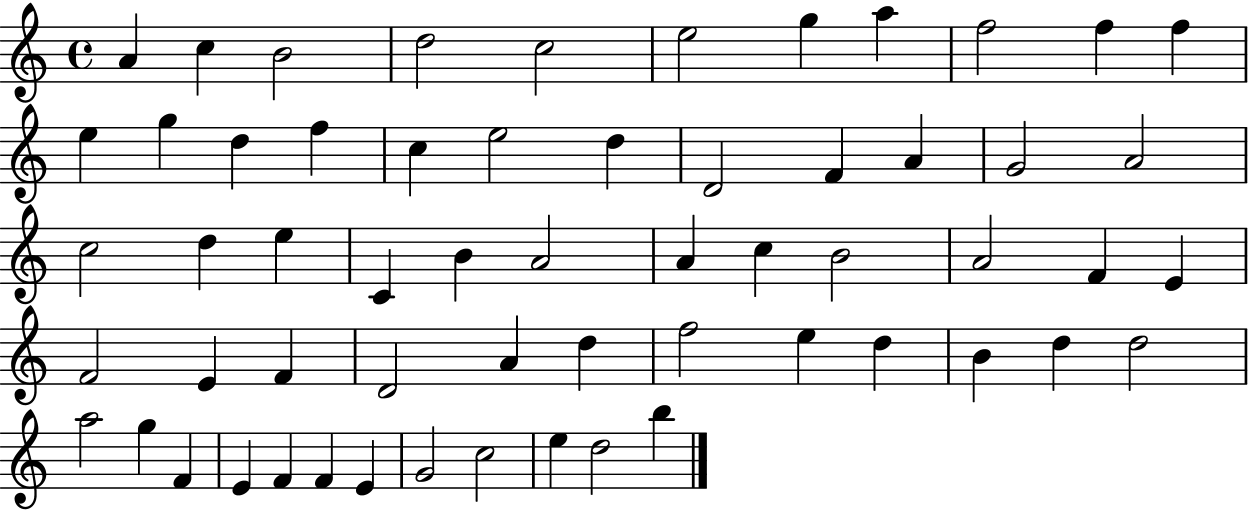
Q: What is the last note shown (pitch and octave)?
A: B5